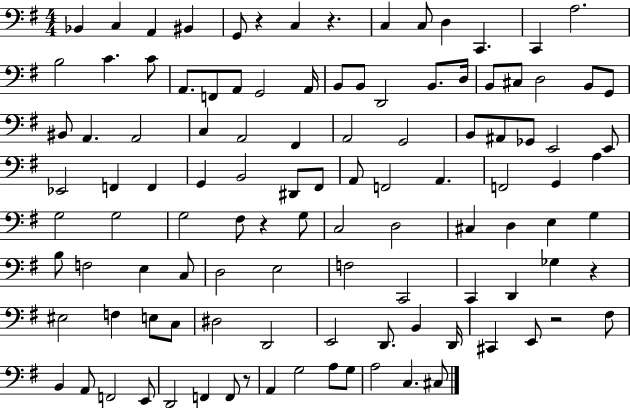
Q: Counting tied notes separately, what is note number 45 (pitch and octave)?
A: F2